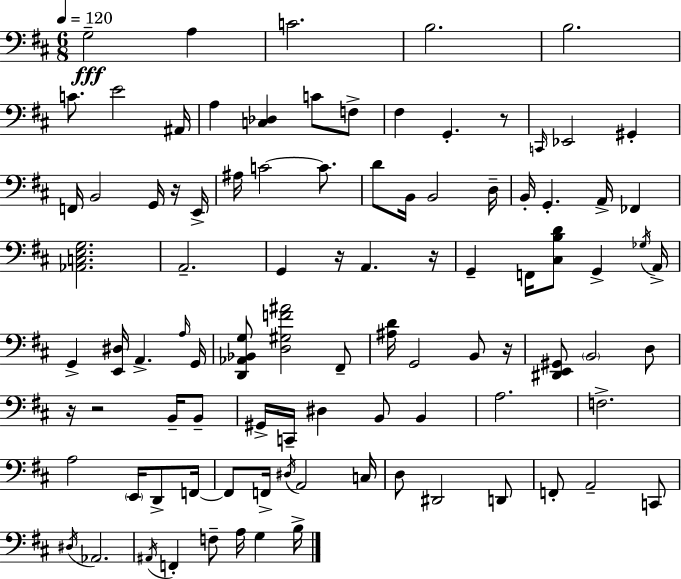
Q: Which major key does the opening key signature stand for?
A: D major